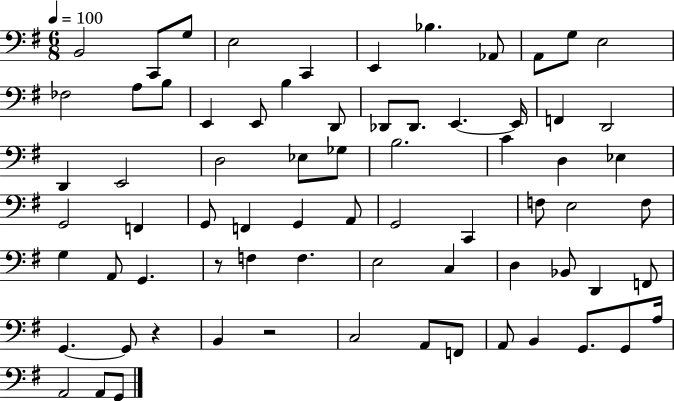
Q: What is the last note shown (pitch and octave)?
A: G2